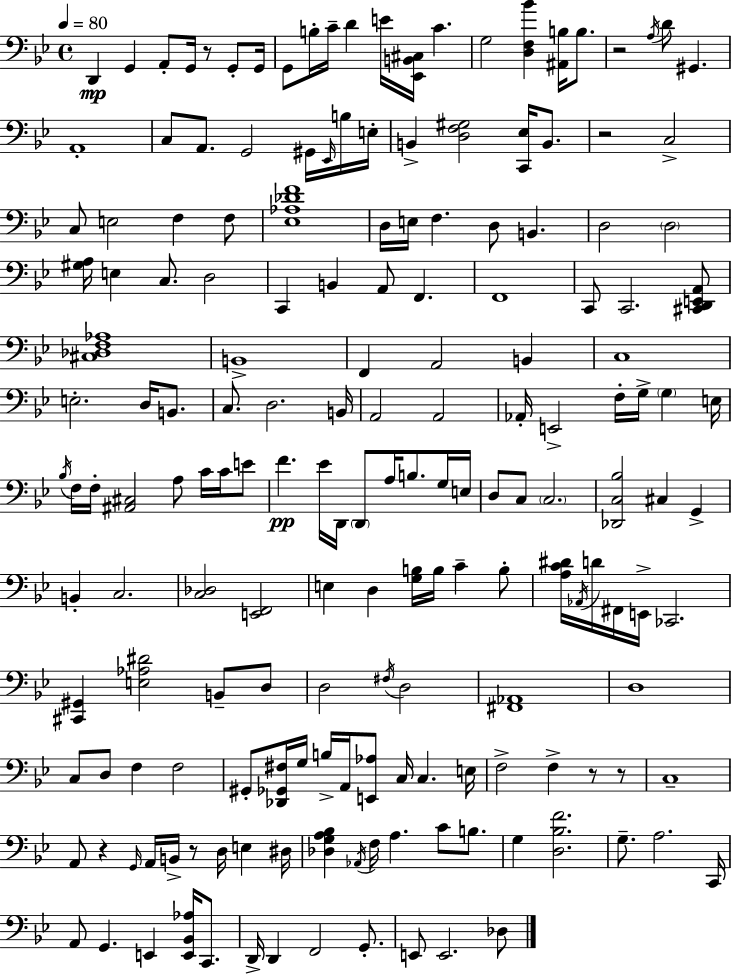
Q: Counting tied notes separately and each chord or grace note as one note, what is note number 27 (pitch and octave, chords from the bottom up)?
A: B3